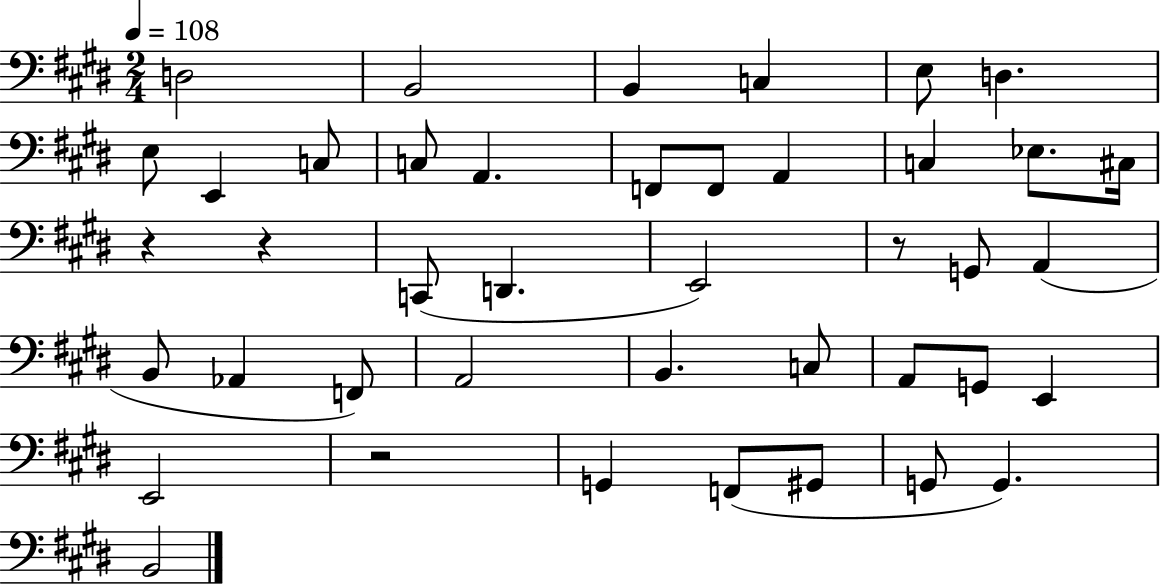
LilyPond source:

{
  \clef bass
  \numericTimeSignature
  \time 2/4
  \key e \major
  \tempo 4 = 108
  d2 | b,2 | b,4 c4 | e8 d4. | \break e8 e,4 c8 | c8 a,4. | f,8 f,8 a,4 | c4 ees8. cis16 | \break r4 r4 | c,8( d,4. | e,2) | r8 g,8 a,4( | \break b,8 aes,4 f,8) | a,2 | b,4. c8 | a,8 g,8 e,4 | \break e,2 | r2 | g,4 f,8( gis,8 | g,8 g,4.) | \break b,2 | \bar "|."
}